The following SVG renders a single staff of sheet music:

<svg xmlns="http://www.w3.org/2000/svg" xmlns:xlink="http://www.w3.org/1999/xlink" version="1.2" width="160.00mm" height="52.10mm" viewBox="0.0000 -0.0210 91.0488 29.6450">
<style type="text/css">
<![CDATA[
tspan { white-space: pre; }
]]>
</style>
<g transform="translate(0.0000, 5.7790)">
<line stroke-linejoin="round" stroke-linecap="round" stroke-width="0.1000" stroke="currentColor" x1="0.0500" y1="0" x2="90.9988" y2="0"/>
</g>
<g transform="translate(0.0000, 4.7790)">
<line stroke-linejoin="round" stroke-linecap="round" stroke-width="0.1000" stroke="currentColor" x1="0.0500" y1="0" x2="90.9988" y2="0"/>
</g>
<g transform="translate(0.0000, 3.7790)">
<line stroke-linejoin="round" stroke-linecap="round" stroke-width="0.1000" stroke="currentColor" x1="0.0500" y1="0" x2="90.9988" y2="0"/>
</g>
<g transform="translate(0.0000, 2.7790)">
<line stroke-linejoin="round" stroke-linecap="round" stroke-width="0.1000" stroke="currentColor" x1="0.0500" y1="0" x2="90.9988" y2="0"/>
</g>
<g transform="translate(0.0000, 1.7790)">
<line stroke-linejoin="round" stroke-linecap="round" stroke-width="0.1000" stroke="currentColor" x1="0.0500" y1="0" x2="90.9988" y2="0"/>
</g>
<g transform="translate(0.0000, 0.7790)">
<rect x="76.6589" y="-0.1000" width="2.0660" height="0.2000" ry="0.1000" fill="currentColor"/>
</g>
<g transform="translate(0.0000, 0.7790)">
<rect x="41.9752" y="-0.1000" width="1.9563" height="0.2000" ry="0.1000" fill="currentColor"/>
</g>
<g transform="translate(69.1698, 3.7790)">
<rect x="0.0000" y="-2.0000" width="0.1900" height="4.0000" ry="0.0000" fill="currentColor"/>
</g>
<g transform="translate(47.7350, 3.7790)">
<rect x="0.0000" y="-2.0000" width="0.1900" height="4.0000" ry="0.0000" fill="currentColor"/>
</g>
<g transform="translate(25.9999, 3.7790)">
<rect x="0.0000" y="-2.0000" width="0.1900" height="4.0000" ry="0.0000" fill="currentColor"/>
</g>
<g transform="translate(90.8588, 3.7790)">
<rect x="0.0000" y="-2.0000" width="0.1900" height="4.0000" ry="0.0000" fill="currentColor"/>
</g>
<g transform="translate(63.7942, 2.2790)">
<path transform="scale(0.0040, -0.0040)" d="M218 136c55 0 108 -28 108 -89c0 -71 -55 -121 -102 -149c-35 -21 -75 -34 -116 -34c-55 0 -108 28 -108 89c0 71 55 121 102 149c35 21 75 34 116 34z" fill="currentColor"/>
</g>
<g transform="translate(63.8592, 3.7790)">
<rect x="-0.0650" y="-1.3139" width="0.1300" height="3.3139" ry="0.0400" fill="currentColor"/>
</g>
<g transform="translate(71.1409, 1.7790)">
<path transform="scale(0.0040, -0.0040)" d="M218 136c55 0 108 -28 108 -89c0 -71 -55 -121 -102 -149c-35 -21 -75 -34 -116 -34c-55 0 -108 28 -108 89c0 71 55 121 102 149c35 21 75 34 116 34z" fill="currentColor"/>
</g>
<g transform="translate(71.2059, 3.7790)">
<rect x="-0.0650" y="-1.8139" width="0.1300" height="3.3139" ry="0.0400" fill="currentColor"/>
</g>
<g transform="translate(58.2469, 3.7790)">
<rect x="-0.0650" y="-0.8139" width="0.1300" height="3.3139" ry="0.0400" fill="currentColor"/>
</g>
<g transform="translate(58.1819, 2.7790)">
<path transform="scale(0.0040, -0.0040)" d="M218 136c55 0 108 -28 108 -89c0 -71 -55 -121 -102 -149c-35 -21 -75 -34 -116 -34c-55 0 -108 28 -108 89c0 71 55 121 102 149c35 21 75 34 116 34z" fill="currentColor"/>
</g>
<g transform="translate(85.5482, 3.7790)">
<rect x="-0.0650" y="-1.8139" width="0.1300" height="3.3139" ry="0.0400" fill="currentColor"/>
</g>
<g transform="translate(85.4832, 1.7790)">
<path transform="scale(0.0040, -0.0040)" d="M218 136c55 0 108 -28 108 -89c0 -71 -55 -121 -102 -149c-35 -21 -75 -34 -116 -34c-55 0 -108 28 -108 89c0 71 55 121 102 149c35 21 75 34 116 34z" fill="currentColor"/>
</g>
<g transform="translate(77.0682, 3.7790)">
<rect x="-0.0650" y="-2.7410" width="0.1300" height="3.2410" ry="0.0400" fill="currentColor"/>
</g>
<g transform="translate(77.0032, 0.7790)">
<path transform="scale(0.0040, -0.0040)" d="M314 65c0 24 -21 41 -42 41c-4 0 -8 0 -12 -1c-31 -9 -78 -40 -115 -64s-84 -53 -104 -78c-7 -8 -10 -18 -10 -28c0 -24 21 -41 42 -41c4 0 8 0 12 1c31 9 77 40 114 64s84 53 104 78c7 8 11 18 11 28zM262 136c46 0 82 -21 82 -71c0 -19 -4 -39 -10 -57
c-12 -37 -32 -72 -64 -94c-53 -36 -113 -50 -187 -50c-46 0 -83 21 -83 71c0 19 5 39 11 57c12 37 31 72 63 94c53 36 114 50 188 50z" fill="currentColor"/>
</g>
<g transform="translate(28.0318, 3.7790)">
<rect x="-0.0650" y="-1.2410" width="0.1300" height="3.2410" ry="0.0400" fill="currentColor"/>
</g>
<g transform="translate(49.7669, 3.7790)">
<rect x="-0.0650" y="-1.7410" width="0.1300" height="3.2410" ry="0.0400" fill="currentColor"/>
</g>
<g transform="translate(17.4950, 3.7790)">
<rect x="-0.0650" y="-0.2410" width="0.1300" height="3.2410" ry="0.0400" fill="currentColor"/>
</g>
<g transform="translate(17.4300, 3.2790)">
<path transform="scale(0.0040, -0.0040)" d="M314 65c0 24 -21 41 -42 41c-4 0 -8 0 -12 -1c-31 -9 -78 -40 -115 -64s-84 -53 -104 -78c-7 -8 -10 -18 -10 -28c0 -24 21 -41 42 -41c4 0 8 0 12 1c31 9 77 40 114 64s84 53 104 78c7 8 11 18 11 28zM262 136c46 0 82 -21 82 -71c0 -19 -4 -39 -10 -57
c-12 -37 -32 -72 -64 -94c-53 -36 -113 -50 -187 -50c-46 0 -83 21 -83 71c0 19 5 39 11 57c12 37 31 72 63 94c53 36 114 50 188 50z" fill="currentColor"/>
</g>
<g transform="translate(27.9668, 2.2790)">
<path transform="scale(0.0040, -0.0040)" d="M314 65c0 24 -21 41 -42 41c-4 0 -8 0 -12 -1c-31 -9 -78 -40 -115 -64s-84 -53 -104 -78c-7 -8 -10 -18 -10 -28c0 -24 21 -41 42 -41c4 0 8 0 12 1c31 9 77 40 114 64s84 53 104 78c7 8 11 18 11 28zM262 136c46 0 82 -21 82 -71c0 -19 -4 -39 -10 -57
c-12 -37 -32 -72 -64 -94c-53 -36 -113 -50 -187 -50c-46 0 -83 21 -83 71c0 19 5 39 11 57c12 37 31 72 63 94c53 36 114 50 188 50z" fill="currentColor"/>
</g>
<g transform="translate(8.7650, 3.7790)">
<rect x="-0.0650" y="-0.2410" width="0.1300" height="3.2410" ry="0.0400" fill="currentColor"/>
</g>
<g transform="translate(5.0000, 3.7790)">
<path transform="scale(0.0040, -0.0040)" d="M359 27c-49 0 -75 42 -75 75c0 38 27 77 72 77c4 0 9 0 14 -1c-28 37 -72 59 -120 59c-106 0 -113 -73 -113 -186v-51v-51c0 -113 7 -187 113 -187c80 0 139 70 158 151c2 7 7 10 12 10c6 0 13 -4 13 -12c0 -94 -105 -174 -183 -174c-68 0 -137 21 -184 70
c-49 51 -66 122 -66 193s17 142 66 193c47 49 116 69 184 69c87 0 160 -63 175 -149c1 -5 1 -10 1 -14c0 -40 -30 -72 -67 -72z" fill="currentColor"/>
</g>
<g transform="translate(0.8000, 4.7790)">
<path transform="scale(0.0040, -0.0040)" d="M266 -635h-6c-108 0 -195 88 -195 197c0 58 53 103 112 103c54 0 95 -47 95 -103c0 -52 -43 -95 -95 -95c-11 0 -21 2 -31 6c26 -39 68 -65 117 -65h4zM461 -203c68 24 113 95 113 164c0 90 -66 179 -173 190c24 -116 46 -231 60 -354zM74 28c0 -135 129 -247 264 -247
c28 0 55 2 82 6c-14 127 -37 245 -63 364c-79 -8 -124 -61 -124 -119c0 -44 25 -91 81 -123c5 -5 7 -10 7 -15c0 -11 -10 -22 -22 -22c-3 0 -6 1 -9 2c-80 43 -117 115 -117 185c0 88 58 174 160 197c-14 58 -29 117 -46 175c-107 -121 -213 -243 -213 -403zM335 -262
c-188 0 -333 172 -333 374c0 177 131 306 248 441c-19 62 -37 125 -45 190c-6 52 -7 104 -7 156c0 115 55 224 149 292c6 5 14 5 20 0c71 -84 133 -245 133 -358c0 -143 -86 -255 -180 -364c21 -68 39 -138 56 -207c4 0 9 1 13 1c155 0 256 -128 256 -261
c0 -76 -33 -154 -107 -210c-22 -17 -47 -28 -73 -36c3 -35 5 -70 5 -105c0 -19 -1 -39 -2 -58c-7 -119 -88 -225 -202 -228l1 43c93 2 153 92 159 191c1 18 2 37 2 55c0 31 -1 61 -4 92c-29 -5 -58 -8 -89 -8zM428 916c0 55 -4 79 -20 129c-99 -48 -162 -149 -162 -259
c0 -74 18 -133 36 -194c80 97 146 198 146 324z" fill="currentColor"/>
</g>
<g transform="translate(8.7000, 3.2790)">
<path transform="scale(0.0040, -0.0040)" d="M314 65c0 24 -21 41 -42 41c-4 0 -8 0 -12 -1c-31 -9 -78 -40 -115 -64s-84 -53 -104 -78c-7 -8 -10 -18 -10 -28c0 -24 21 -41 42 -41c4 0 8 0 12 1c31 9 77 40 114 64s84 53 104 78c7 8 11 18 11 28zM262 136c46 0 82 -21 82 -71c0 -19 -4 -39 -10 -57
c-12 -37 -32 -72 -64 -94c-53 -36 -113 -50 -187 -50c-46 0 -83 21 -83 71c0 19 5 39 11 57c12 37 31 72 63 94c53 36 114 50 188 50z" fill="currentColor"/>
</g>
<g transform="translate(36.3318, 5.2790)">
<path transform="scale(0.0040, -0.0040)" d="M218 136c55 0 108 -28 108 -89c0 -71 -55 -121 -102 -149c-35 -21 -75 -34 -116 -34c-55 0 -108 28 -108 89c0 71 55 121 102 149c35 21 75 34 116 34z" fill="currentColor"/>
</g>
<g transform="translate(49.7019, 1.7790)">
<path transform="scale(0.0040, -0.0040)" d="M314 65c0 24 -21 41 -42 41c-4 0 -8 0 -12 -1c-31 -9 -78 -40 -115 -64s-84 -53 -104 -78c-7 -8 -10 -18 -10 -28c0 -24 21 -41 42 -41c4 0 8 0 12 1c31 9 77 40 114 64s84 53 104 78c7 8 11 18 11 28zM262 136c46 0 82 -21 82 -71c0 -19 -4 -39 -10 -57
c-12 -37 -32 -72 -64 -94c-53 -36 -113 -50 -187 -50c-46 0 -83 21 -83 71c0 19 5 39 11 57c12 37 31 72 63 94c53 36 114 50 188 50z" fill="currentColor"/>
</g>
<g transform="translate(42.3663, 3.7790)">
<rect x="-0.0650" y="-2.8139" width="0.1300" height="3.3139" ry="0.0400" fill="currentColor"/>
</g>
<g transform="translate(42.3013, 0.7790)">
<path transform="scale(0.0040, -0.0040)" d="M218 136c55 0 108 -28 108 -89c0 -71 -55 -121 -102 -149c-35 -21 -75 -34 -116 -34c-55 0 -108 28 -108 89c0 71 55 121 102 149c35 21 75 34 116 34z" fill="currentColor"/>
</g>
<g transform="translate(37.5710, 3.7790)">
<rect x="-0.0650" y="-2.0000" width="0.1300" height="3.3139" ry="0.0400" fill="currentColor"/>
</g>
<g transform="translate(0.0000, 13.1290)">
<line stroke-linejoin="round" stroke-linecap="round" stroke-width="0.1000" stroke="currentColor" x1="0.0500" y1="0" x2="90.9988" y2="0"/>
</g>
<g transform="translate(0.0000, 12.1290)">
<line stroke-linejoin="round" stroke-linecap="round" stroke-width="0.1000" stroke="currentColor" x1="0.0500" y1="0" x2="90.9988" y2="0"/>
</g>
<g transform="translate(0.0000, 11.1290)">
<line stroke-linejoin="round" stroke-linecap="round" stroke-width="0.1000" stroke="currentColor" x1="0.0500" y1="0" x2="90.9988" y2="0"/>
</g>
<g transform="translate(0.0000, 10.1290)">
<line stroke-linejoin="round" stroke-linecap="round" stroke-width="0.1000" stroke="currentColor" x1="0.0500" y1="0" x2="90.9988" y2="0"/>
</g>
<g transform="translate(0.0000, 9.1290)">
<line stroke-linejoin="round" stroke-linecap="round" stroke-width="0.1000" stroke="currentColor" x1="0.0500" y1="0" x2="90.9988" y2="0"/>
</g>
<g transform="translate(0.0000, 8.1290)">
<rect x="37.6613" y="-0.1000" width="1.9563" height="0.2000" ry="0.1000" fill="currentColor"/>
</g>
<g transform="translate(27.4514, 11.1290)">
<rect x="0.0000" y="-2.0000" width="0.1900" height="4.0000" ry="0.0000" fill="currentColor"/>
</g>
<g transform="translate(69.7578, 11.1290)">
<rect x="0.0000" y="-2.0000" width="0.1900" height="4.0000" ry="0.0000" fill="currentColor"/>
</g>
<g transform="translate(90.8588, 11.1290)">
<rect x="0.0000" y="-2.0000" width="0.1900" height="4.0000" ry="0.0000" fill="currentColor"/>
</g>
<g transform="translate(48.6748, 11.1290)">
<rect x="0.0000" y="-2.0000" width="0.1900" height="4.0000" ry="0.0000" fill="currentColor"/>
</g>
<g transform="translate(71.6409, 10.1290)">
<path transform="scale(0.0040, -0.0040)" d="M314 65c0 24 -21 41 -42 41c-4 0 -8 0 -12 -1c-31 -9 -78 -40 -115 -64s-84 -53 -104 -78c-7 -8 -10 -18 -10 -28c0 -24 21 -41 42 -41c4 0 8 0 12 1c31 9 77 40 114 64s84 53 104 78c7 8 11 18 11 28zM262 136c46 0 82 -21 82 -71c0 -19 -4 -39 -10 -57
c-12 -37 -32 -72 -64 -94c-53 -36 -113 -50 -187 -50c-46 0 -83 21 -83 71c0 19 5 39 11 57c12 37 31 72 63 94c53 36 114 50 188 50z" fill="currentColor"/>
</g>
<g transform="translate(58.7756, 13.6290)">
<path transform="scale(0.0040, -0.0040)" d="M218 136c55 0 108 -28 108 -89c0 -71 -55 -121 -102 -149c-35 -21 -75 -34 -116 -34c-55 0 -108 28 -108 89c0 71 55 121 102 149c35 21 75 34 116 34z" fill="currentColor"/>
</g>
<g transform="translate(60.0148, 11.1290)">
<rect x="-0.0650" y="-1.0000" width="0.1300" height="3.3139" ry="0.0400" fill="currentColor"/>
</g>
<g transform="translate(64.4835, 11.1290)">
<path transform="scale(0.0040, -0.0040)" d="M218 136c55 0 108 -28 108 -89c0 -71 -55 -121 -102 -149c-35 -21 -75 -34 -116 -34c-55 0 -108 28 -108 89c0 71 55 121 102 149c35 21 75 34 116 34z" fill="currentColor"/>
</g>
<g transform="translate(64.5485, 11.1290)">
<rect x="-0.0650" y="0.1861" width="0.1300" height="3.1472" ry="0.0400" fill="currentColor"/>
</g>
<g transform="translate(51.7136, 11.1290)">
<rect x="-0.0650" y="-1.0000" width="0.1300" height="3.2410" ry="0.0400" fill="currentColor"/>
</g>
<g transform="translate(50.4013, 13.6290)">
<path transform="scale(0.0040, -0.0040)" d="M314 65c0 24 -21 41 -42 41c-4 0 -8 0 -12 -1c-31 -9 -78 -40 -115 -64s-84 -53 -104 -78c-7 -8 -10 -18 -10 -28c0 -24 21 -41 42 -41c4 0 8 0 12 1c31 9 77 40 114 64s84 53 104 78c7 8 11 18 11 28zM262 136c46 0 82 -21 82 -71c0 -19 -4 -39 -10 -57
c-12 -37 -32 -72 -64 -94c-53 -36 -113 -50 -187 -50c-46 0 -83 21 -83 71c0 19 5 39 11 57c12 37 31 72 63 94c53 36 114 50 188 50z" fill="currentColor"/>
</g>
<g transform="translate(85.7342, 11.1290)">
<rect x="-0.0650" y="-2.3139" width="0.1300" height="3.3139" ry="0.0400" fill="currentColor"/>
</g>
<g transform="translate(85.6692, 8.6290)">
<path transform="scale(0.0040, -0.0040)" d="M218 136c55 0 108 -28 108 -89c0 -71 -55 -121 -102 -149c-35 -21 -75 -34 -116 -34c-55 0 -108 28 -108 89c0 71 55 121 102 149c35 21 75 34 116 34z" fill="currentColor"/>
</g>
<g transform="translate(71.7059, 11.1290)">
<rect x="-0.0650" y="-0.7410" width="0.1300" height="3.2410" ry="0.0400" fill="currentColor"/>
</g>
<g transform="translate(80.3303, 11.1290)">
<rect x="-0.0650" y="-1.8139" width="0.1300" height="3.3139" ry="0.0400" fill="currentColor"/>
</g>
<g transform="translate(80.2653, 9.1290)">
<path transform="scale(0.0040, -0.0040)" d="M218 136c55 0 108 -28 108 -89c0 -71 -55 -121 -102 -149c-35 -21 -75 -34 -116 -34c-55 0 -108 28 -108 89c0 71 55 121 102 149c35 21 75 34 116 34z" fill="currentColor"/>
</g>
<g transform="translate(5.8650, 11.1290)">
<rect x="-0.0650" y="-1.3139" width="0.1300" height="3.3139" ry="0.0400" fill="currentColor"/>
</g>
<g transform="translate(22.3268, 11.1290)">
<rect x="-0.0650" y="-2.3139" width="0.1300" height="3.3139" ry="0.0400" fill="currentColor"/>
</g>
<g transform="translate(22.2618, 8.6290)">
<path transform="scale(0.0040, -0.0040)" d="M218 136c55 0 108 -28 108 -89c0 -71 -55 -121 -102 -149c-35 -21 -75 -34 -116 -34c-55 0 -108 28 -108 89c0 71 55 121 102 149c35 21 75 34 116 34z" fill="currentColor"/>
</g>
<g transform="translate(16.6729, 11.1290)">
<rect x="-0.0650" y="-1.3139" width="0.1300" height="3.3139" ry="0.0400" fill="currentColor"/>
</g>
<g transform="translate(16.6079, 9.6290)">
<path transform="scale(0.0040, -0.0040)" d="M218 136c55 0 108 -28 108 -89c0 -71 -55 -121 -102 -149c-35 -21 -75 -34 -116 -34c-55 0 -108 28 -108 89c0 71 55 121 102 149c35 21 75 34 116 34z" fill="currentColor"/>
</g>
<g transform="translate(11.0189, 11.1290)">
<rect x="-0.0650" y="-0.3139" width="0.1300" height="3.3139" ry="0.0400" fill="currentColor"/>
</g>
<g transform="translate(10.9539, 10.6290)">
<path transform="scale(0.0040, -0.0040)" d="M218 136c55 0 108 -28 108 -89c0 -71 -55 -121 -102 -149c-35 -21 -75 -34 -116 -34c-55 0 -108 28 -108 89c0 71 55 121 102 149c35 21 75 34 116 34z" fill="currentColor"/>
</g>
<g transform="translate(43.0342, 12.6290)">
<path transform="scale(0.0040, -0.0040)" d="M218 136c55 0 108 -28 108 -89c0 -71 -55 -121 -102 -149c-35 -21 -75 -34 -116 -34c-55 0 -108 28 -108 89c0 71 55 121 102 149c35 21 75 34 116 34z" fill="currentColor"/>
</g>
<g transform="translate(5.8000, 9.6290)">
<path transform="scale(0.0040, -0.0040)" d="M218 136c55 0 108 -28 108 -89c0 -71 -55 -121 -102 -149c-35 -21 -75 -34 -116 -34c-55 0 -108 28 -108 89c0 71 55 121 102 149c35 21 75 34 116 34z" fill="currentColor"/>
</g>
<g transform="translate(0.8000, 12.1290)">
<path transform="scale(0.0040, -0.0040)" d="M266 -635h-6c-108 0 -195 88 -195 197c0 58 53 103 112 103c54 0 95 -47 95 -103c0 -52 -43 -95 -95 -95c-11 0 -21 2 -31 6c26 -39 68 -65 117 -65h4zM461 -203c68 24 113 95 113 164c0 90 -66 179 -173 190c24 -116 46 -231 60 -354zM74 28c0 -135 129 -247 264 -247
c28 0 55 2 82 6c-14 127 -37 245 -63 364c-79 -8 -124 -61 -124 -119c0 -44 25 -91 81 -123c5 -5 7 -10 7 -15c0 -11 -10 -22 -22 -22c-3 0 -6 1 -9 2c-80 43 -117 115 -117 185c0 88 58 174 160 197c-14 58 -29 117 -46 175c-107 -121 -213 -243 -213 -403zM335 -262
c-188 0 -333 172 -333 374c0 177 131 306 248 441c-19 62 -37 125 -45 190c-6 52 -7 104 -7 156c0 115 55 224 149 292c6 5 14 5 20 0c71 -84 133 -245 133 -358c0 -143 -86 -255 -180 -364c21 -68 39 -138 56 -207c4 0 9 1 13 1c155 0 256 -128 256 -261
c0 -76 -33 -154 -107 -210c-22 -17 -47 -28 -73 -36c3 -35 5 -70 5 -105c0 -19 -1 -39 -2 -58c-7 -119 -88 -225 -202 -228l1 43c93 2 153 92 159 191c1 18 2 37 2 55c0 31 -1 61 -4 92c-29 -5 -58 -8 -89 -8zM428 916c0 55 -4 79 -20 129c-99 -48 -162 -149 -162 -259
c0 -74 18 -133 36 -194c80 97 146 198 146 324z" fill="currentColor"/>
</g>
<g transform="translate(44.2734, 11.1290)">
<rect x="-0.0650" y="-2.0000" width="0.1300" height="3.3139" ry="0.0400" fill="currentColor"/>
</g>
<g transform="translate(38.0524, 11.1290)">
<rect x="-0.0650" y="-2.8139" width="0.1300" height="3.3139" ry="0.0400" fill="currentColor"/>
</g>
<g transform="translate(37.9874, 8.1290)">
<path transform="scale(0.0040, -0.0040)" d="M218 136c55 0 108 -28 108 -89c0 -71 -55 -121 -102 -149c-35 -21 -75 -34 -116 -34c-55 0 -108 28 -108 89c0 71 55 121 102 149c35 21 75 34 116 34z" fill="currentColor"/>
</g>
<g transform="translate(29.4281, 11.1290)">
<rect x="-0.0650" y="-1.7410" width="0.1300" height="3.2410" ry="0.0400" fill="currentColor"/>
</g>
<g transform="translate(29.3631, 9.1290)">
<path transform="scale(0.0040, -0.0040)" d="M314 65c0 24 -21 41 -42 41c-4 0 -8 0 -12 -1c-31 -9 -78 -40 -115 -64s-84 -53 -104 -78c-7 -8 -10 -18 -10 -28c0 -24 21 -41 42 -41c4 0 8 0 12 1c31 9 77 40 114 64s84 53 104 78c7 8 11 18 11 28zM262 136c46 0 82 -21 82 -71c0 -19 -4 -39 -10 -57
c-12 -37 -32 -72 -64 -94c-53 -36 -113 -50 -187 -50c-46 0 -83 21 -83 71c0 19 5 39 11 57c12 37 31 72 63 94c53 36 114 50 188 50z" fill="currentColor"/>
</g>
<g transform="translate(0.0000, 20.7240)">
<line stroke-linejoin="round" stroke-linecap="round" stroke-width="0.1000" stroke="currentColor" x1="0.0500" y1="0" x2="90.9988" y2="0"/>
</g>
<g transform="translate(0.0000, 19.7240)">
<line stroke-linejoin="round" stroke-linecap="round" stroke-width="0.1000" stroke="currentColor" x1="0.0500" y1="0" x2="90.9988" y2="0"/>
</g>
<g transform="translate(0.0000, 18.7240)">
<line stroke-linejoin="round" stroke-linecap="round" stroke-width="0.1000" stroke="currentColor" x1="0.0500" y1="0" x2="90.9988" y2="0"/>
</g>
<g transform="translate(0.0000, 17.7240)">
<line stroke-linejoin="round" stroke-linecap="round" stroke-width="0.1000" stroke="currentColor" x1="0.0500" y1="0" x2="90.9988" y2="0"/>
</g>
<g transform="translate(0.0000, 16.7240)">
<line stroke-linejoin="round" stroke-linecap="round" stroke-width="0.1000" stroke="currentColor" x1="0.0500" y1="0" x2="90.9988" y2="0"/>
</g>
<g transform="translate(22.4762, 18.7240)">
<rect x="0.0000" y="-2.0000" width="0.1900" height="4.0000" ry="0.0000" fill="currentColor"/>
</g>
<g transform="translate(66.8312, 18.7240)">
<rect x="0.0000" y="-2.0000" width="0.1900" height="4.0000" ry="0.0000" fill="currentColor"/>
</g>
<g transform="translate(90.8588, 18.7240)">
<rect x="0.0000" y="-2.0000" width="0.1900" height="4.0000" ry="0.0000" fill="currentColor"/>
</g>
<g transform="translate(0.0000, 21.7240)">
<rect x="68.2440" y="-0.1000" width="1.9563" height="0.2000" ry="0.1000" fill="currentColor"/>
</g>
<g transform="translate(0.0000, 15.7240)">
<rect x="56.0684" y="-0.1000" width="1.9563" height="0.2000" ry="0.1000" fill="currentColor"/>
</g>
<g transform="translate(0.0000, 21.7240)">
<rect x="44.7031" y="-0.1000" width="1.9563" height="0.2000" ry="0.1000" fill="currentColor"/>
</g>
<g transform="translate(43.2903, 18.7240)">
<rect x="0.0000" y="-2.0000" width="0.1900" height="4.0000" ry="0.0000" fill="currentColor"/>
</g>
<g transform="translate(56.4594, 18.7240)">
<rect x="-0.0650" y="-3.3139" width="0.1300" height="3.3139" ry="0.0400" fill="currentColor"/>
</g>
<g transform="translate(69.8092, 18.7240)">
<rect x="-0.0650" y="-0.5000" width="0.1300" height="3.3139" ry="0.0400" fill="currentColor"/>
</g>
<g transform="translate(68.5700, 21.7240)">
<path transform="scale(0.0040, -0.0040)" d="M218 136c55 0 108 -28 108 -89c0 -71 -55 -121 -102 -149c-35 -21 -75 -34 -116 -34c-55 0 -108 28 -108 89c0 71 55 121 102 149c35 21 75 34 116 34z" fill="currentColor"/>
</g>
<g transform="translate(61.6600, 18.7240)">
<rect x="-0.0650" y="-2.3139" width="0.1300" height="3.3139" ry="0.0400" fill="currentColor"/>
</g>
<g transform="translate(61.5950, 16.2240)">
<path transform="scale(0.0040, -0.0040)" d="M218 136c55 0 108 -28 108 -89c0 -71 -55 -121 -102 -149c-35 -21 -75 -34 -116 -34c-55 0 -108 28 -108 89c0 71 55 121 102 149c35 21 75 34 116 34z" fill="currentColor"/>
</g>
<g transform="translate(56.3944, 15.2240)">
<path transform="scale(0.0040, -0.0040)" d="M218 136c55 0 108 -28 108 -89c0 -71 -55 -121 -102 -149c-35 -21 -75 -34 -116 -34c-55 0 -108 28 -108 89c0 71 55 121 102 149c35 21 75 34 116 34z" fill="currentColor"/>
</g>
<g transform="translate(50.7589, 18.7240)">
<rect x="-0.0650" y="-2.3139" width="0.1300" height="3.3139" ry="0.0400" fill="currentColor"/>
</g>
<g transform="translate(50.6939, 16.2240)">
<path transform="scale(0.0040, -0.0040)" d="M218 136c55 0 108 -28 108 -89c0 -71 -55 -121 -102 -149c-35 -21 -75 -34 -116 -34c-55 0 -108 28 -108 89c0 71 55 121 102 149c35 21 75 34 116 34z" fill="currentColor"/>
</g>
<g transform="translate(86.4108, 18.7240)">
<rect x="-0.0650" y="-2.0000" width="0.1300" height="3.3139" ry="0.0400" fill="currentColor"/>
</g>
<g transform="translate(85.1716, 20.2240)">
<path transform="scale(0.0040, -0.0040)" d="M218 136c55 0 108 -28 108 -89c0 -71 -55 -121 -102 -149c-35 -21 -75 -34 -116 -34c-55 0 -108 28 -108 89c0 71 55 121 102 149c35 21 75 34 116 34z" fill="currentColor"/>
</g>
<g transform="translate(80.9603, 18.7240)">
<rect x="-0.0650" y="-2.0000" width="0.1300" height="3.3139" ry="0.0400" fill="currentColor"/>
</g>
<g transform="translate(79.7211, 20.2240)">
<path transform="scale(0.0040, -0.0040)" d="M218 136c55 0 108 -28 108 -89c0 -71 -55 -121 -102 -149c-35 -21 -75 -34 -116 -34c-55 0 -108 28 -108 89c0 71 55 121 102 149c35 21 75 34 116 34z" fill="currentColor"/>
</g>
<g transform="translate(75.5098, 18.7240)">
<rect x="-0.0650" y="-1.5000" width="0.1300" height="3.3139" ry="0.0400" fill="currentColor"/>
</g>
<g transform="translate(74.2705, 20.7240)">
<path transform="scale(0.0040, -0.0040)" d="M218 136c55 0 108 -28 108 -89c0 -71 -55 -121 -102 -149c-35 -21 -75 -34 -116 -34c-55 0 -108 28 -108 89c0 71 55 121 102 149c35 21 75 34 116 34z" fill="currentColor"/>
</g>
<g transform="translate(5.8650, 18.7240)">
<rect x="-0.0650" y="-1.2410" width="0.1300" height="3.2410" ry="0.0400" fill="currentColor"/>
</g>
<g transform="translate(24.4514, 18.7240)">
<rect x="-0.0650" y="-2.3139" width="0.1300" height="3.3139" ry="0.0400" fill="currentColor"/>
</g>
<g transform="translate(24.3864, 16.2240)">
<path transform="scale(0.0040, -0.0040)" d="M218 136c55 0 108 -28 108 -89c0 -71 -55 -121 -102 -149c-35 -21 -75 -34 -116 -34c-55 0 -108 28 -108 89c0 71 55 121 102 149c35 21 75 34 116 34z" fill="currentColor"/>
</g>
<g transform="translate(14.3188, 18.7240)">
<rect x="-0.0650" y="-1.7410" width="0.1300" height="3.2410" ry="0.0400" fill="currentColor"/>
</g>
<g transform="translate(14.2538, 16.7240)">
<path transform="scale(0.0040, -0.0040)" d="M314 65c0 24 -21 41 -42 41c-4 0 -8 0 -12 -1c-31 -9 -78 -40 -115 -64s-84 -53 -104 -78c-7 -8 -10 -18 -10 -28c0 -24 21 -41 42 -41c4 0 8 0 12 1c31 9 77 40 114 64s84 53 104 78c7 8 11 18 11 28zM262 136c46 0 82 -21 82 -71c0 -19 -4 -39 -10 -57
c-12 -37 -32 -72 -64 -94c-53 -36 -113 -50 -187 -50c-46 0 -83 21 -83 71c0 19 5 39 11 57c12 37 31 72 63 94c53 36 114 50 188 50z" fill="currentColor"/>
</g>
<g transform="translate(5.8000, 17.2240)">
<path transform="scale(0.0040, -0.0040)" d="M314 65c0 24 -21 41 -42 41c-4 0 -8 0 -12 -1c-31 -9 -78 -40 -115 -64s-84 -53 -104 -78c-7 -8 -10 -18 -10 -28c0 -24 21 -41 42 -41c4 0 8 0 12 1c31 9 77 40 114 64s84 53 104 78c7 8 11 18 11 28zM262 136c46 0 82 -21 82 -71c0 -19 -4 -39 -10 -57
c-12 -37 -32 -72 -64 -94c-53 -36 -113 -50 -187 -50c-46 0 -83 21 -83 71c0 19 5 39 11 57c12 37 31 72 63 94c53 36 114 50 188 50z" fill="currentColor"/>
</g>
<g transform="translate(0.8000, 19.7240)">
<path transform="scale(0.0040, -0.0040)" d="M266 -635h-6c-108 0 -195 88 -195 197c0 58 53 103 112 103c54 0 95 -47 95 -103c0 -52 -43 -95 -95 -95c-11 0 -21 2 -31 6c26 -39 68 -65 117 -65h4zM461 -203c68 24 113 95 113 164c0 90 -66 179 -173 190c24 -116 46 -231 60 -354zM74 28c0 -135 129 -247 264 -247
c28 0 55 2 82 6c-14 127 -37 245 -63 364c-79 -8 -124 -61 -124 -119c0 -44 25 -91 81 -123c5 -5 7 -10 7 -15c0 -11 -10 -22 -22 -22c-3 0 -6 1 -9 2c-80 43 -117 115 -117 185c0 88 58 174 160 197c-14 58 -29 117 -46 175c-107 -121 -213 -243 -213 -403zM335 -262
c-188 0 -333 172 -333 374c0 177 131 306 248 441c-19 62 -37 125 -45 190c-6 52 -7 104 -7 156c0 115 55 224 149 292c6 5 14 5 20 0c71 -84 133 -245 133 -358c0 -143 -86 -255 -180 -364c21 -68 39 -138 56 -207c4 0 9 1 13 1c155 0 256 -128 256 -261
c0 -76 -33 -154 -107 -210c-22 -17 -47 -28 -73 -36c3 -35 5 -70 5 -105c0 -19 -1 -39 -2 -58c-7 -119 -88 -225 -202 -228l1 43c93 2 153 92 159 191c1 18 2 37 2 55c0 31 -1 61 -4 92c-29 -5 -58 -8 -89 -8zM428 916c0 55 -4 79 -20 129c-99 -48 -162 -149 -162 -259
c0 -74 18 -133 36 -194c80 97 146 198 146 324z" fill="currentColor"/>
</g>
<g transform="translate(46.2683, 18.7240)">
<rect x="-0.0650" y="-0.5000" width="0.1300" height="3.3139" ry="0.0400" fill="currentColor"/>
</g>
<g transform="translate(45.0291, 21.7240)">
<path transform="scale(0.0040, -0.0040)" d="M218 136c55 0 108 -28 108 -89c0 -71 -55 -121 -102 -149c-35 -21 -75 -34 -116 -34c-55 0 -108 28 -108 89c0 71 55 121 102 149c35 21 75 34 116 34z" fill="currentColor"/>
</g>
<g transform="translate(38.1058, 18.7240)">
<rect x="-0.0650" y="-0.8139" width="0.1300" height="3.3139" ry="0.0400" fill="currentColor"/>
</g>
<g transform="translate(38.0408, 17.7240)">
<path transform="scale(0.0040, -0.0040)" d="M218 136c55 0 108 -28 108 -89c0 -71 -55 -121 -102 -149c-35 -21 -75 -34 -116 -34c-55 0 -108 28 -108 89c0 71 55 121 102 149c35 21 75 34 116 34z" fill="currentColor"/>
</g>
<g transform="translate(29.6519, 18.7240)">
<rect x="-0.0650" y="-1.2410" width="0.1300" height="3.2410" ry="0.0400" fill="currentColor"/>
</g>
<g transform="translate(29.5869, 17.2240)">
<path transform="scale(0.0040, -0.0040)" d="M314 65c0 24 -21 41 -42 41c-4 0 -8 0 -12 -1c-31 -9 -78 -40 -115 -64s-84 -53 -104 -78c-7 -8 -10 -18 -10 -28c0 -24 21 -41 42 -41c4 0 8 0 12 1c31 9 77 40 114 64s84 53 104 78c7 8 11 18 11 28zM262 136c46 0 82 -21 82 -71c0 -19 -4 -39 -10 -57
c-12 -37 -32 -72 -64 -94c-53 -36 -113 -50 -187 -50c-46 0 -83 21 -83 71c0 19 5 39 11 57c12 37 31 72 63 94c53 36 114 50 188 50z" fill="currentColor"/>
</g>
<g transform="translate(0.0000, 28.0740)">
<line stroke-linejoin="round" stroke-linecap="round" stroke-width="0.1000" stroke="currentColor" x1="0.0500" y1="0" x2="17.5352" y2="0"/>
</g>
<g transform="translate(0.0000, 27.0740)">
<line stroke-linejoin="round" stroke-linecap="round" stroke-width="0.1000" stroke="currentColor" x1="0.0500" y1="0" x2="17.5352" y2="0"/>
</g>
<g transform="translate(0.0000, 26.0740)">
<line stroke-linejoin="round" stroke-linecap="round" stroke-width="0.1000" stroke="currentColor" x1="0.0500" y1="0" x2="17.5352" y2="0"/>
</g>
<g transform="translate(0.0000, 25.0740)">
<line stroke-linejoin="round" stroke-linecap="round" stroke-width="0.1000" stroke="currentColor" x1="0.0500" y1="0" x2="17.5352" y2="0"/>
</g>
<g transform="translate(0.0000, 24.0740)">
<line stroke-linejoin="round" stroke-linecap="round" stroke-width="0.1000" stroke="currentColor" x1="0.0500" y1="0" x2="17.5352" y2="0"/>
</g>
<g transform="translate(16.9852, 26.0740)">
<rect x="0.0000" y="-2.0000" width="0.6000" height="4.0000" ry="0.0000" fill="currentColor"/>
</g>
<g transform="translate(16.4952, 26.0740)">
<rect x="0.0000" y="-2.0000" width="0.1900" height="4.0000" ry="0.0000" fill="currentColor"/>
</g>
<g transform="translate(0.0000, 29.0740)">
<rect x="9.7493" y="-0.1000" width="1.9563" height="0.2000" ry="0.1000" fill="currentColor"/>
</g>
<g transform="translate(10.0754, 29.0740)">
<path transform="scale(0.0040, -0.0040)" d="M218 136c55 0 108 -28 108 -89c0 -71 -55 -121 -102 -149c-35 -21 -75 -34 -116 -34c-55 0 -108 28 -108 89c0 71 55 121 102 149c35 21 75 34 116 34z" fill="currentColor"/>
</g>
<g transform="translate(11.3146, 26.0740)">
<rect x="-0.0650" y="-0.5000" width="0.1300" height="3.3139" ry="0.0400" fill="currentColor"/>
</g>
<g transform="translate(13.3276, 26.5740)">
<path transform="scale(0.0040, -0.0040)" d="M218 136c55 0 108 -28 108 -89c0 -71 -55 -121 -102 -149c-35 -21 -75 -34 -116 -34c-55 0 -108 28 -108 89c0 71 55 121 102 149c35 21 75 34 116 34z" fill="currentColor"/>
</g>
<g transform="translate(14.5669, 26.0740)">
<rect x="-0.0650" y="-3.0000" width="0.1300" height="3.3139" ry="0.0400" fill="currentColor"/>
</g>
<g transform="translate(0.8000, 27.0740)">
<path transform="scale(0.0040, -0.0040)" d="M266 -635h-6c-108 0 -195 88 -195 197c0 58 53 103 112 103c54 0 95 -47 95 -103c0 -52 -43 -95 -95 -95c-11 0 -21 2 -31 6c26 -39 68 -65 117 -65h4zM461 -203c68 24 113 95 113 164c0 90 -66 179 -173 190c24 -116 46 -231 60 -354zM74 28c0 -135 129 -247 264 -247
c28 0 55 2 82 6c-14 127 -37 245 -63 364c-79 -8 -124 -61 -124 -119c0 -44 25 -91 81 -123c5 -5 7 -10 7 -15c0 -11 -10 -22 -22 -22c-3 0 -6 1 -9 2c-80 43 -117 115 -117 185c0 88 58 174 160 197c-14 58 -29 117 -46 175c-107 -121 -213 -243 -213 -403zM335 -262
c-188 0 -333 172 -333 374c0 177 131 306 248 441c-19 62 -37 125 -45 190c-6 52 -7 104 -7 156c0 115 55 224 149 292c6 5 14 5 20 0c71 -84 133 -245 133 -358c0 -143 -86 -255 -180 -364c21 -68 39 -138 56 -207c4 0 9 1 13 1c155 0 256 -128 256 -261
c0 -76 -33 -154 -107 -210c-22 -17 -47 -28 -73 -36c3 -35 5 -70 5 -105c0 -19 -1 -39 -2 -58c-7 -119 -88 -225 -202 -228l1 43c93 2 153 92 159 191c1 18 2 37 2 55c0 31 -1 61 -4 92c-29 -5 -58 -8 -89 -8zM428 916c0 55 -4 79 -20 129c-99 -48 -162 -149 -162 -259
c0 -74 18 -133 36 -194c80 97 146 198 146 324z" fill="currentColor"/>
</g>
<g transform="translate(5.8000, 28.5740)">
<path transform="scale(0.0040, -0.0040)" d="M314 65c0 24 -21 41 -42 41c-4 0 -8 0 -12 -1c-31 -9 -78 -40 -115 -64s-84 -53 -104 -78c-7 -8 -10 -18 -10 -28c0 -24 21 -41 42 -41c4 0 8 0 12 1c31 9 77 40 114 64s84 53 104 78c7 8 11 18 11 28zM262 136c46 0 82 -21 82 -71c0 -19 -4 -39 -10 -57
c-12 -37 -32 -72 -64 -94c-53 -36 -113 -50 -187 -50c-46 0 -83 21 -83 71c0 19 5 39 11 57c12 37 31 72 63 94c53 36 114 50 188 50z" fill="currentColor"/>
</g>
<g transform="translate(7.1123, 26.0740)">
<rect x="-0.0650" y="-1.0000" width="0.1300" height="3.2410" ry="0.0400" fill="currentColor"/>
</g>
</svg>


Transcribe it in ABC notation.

X:1
T:
M:C
L:1/8
K:C
c4 c4 | e4 F2 a2 | f4 d2 e2 | f2 a4 f2 |
e2 c2 e2 g2 | f4 a2 F2 | D4 D2 B2 | d4 f2 g2 |
e4 f4 | g2 e4 d2 | C2 g2 b2 g2 | C2 E2 F2 F2 |
D4 C2 A2 |]